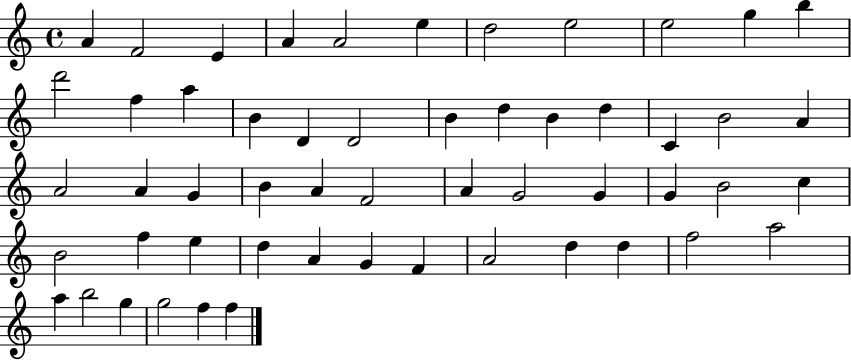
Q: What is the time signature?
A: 4/4